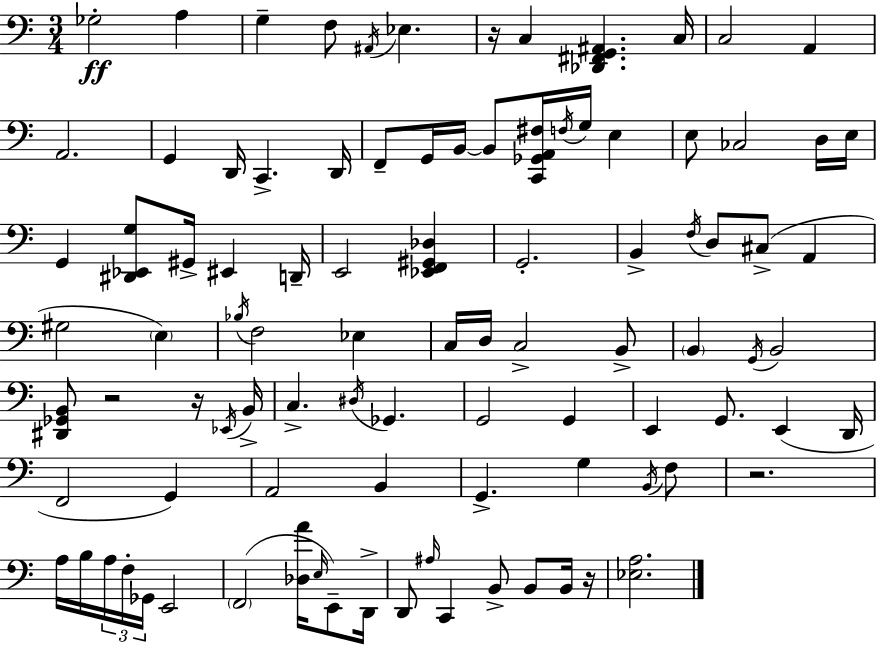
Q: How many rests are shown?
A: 5